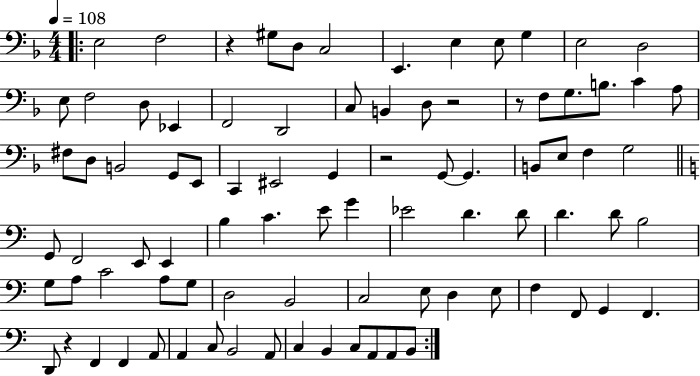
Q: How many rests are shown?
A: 5